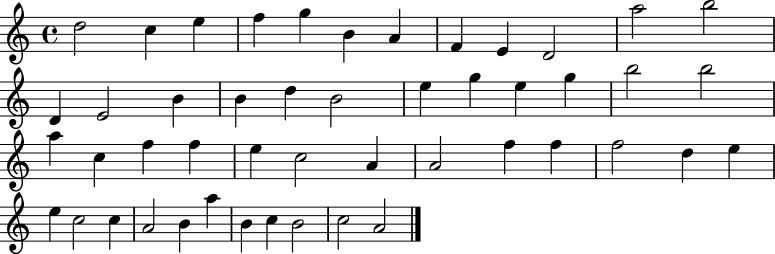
D5/h C5/q E5/q F5/q G5/q B4/q A4/q F4/q E4/q D4/h A5/h B5/h D4/q E4/h B4/q B4/q D5/q B4/h E5/q G5/q E5/q G5/q B5/h B5/h A5/q C5/q F5/q F5/q E5/q C5/h A4/q A4/h F5/q F5/q F5/h D5/q E5/q E5/q C5/h C5/q A4/h B4/q A5/q B4/q C5/q B4/h C5/h A4/h